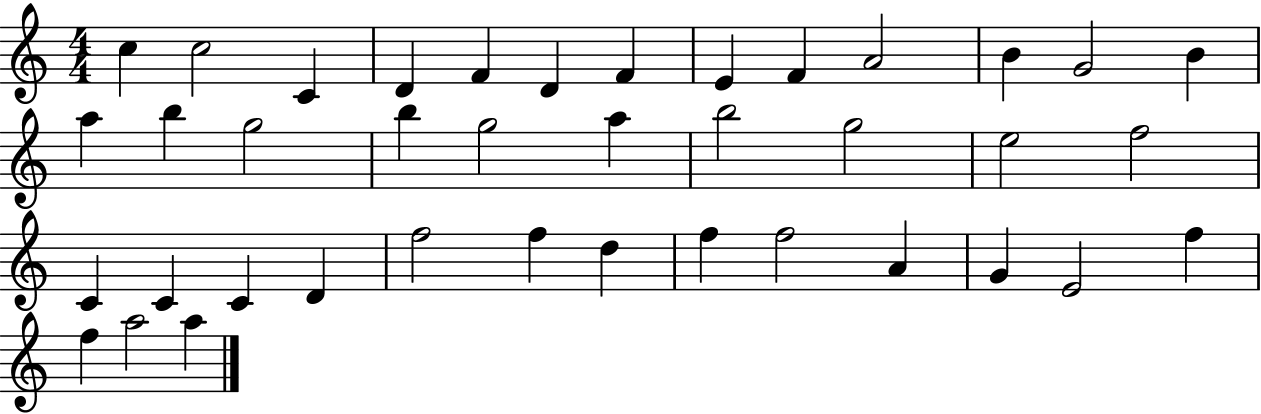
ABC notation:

X:1
T:
M:4/4
L:1/8
K:C
c2 c4 C2 | D2 F2 D2 F2 | E2 F2 A4 | B2 G4 B2 |
a2 b2 g4 | b2 g4 a2 | b4 g4 | e4 f4 |
C2 C2 C2 D2 | f4 f2 d2 | f2 f4 A2 | G2 E4 f2 |
f2 a4 a2 |]